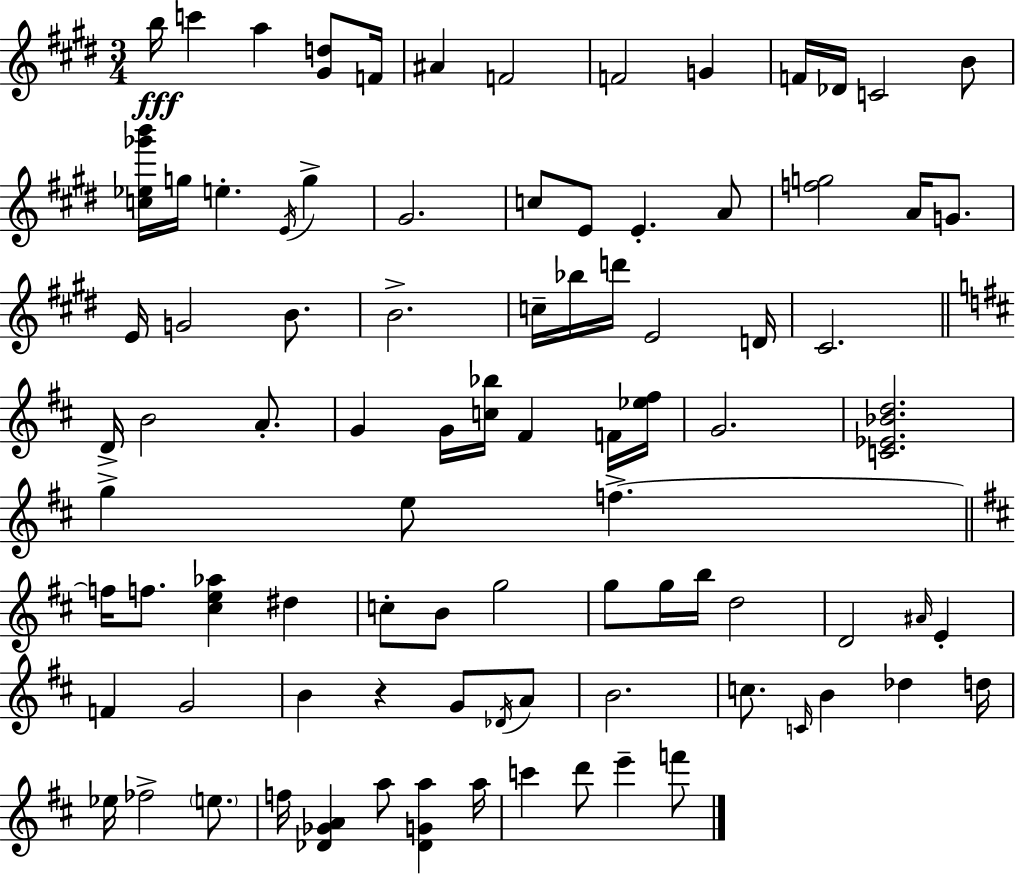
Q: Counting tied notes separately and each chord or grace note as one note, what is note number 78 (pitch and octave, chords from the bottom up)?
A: Fb5